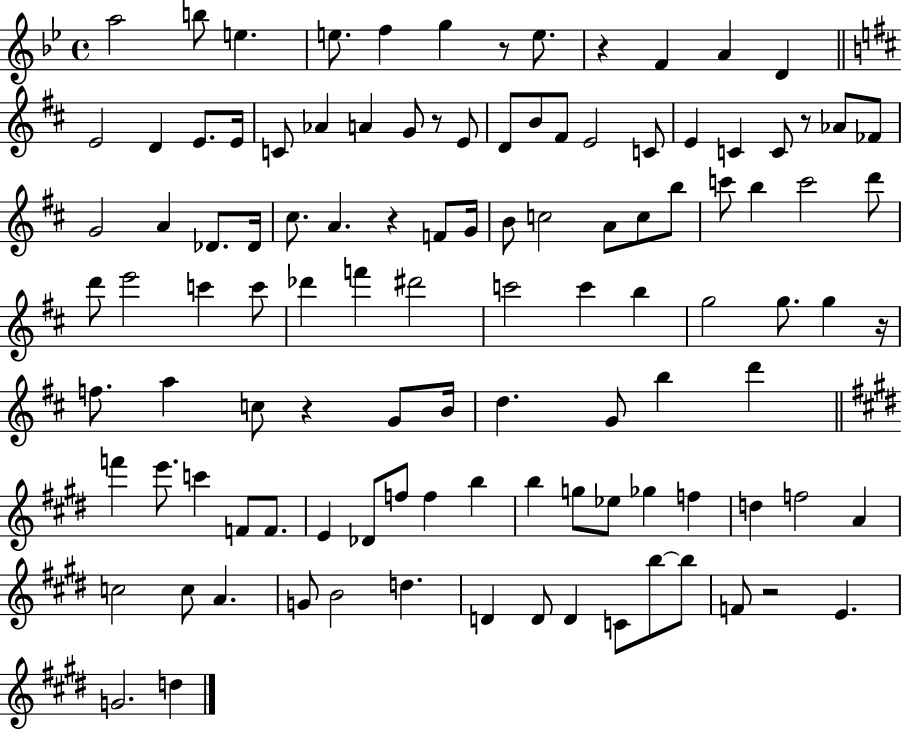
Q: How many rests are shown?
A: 8